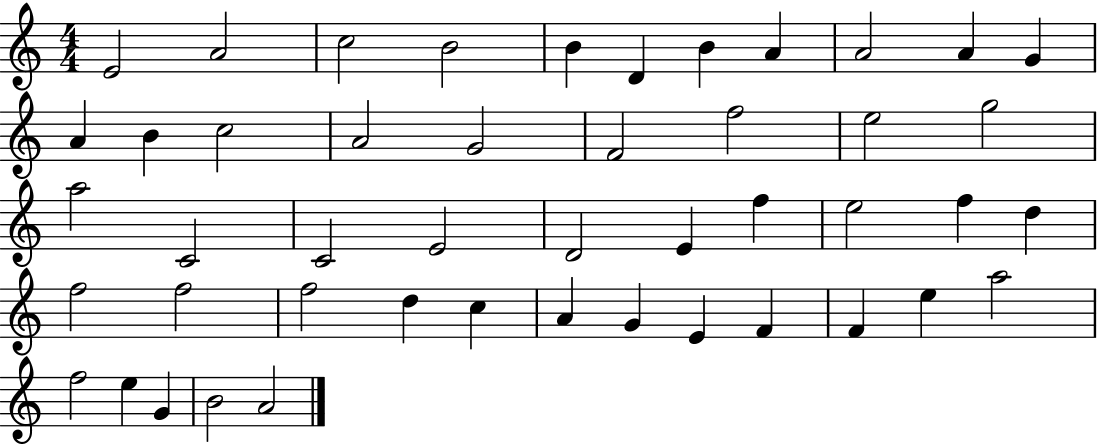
E4/h A4/h C5/h B4/h B4/q D4/q B4/q A4/q A4/h A4/q G4/q A4/q B4/q C5/h A4/h G4/h F4/h F5/h E5/h G5/h A5/h C4/h C4/h E4/h D4/h E4/q F5/q E5/h F5/q D5/q F5/h F5/h F5/h D5/q C5/q A4/q G4/q E4/q F4/q F4/q E5/q A5/h F5/h E5/q G4/q B4/h A4/h